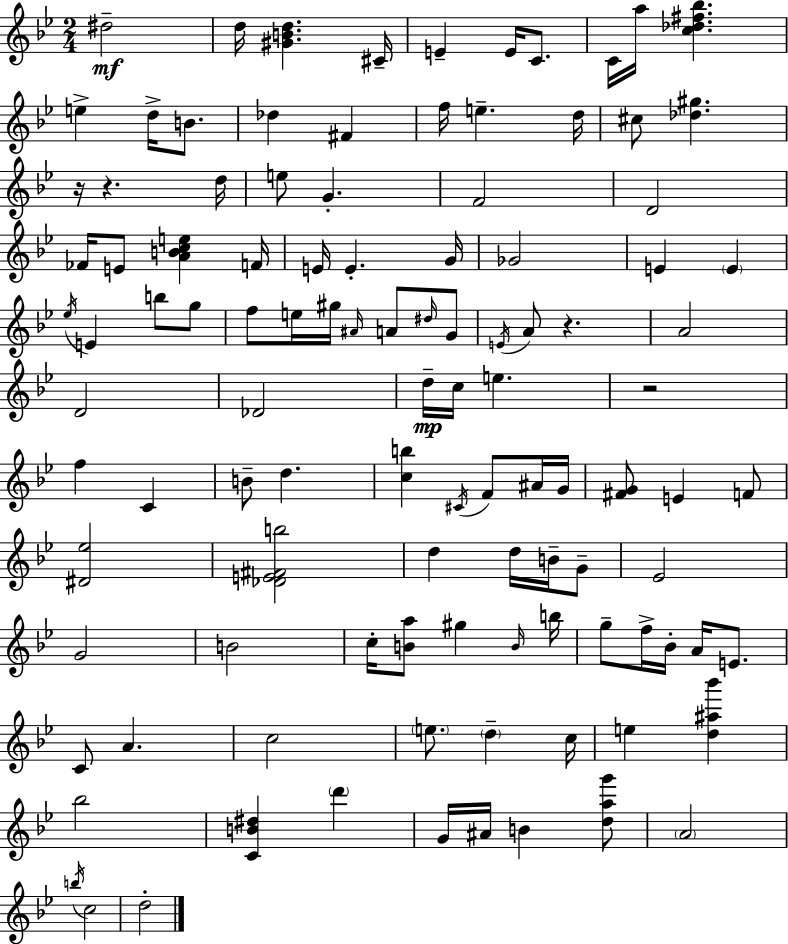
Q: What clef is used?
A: treble